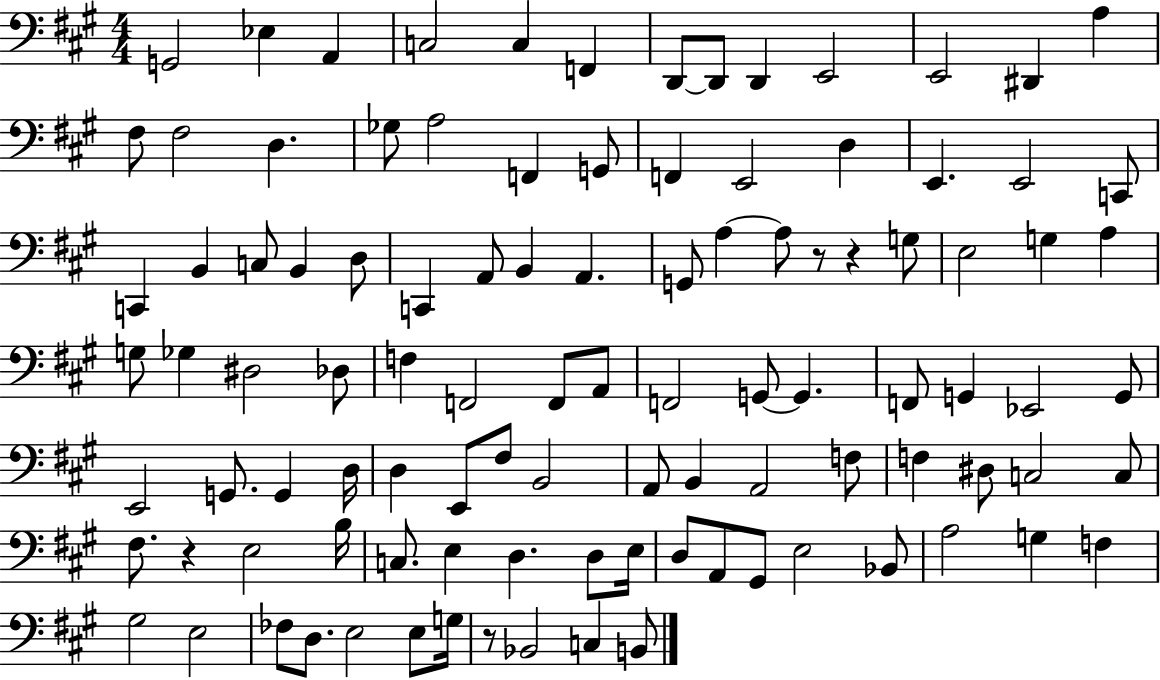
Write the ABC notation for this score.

X:1
T:
M:4/4
L:1/8
K:A clef=bass
=G,,4 _E,2 A,,2 | =C,4 =C,2 =F,,2 | D,,- D,, D,,2 E,,4 | E,,4 ^D,,2 A,2 |
F, F,4 D,3 | _G, A,4 =F,,2 =G,, | =F,,2 E,,4 D,2 | E,,3 E,,4 =C,, |
=C,,2 B,,2 =C, B,,2 D, | =C,,2 A,, B,,2 A,,3 | =G,, A,2- A, z z2 =G, | E,4 =G,2 A,2 |
=G, _G,2 ^D,4 _D, | =F,2 =F,,4 =F,, A,, | =F,,4 =G,,- =G,,3 | =F,, =G,,2 _E,,4 =G,, |
E,,4 =G,,3/2 =G,,2 D,/2 | D,2 E,, F, B,,4 | A,, B,,2 A,,4 =F, | =F,2 ^D, =C,4 =C, |
F,3/2 z2 E,4 B,/2 | =C,3/2 E,2 D,3 D, E,/2 | D, A,, G,, E,4 _B,, | A,4 =G,2 =F,2 |
G,4 E,4 | _F, D,3/2 E,4 E, =G,/2 | z _B,,4 =C,2 =B,, |]